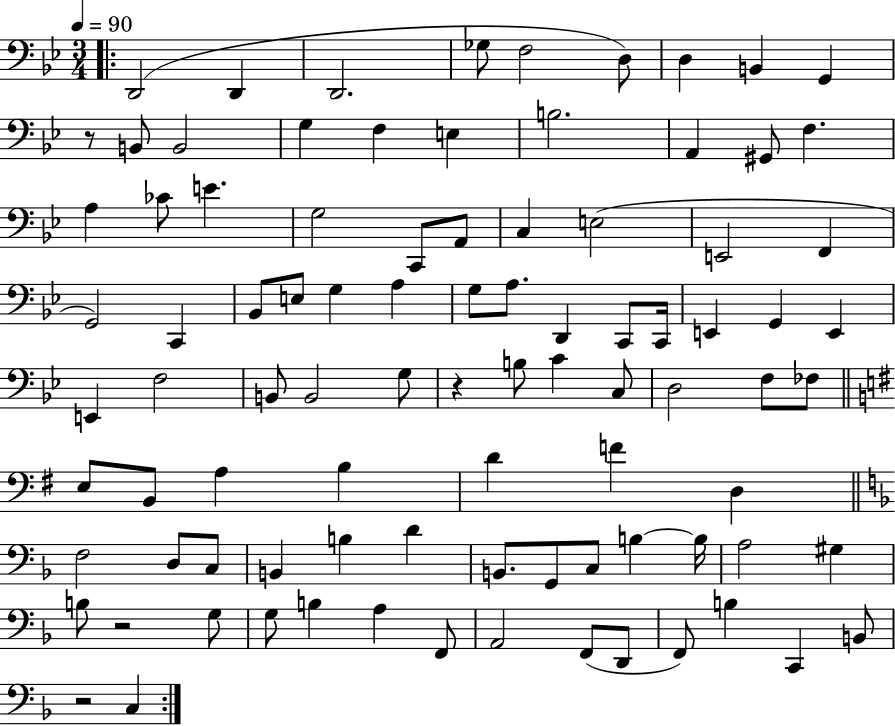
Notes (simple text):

D2/h D2/q D2/h. Gb3/e F3/h D3/e D3/q B2/q G2/q R/e B2/e B2/h G3/q F3/q E3/q B3/h. A2/q G#2/e F3/q. A3/q Cb4/e E4/q. G3/h C2/e A2/e C3/q E3/h E2/h F2/q G2/h C2/q Bb2/e E3/e G3/q A3/q G3/e A3/e. D2/q C2/e C2/s E2/q G2/q E2/q E2/q F3/h B2/e B2/h G3/e R/q B3/e C4/q C3/e D3/h F3/e Fb3/e E3/e B2/e A3/q B3/q D4/q F4/q D3/q F3/h D3/e C3/e B2/q B3/q D4/q B2/e. G2/e C3/e B3/q B3/s A3/h G#3/q B3/e R/h G3/e G3/e B3/q A3/q F2/e A2/h F2/e D2/e F2/e B3/q C2/q B2/e R/h C3/q